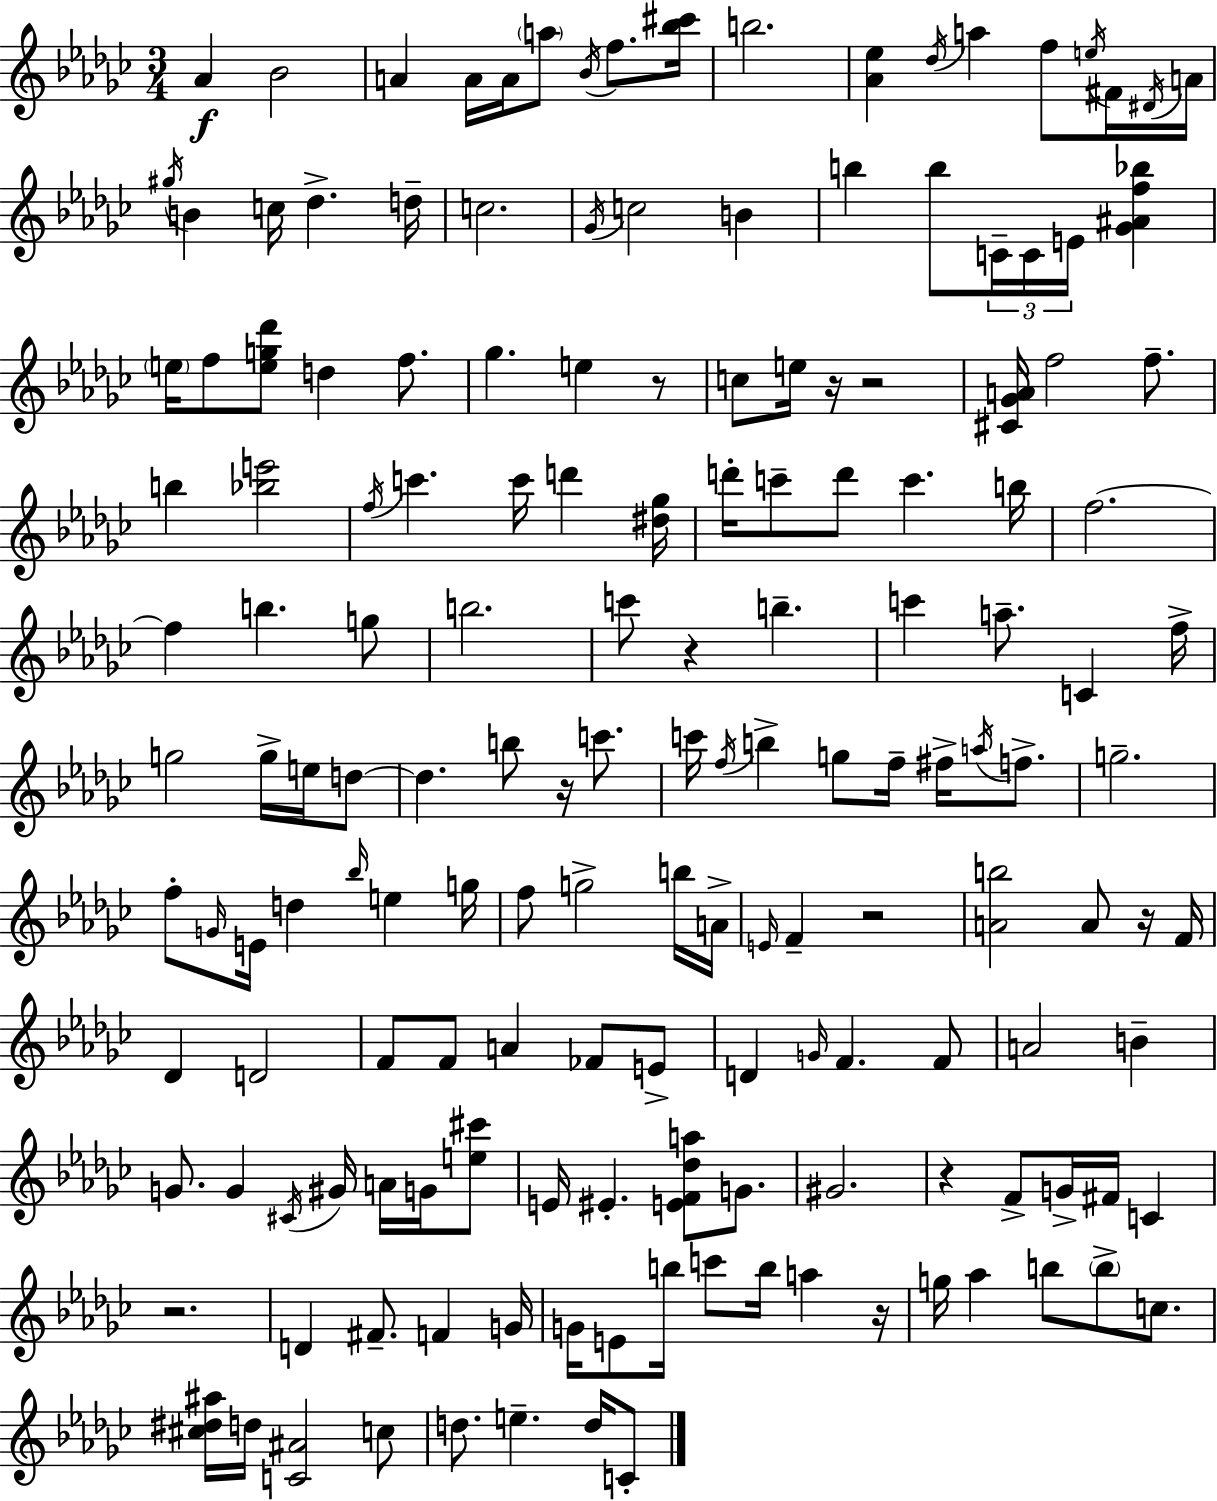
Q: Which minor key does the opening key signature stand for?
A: Eb minor